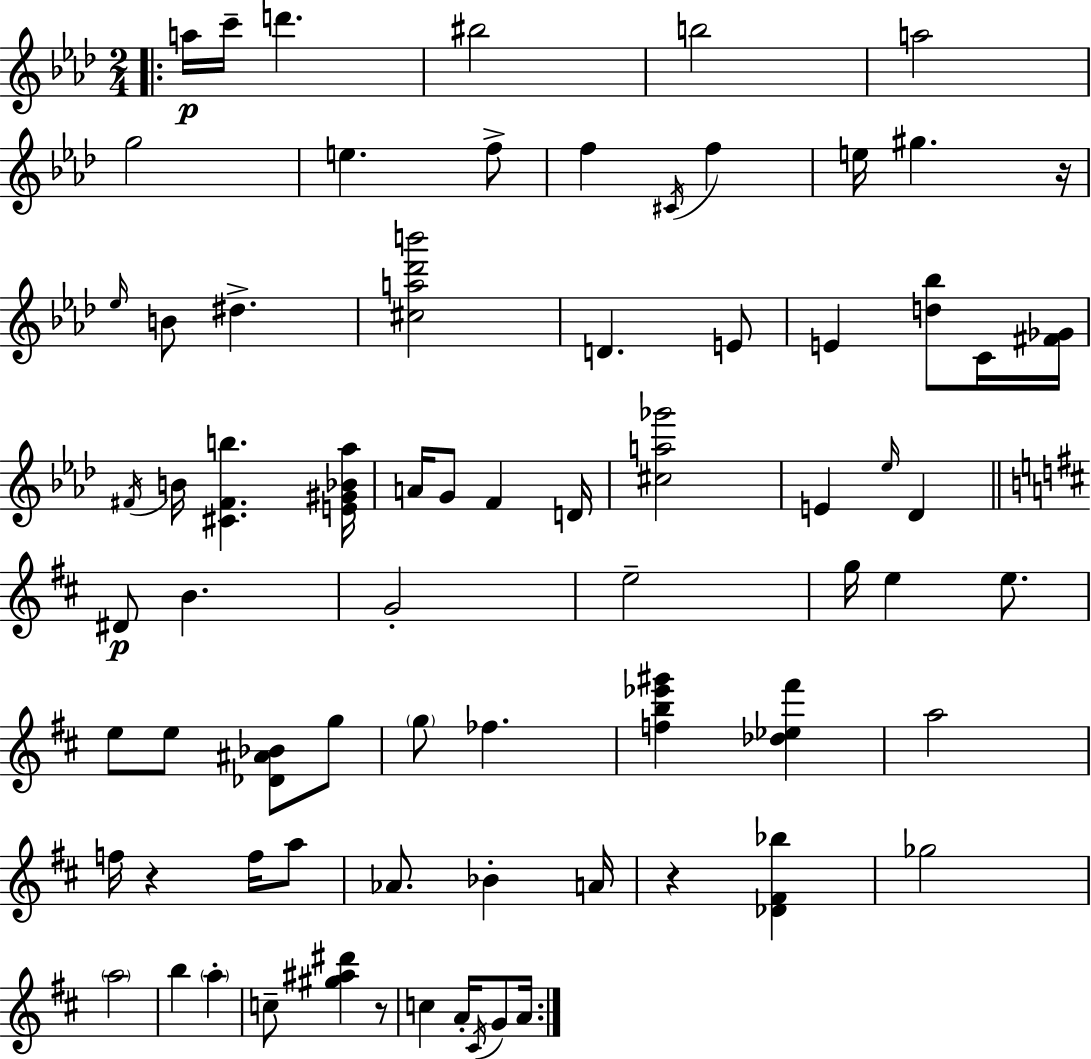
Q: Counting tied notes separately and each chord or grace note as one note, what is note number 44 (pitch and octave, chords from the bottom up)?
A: E5